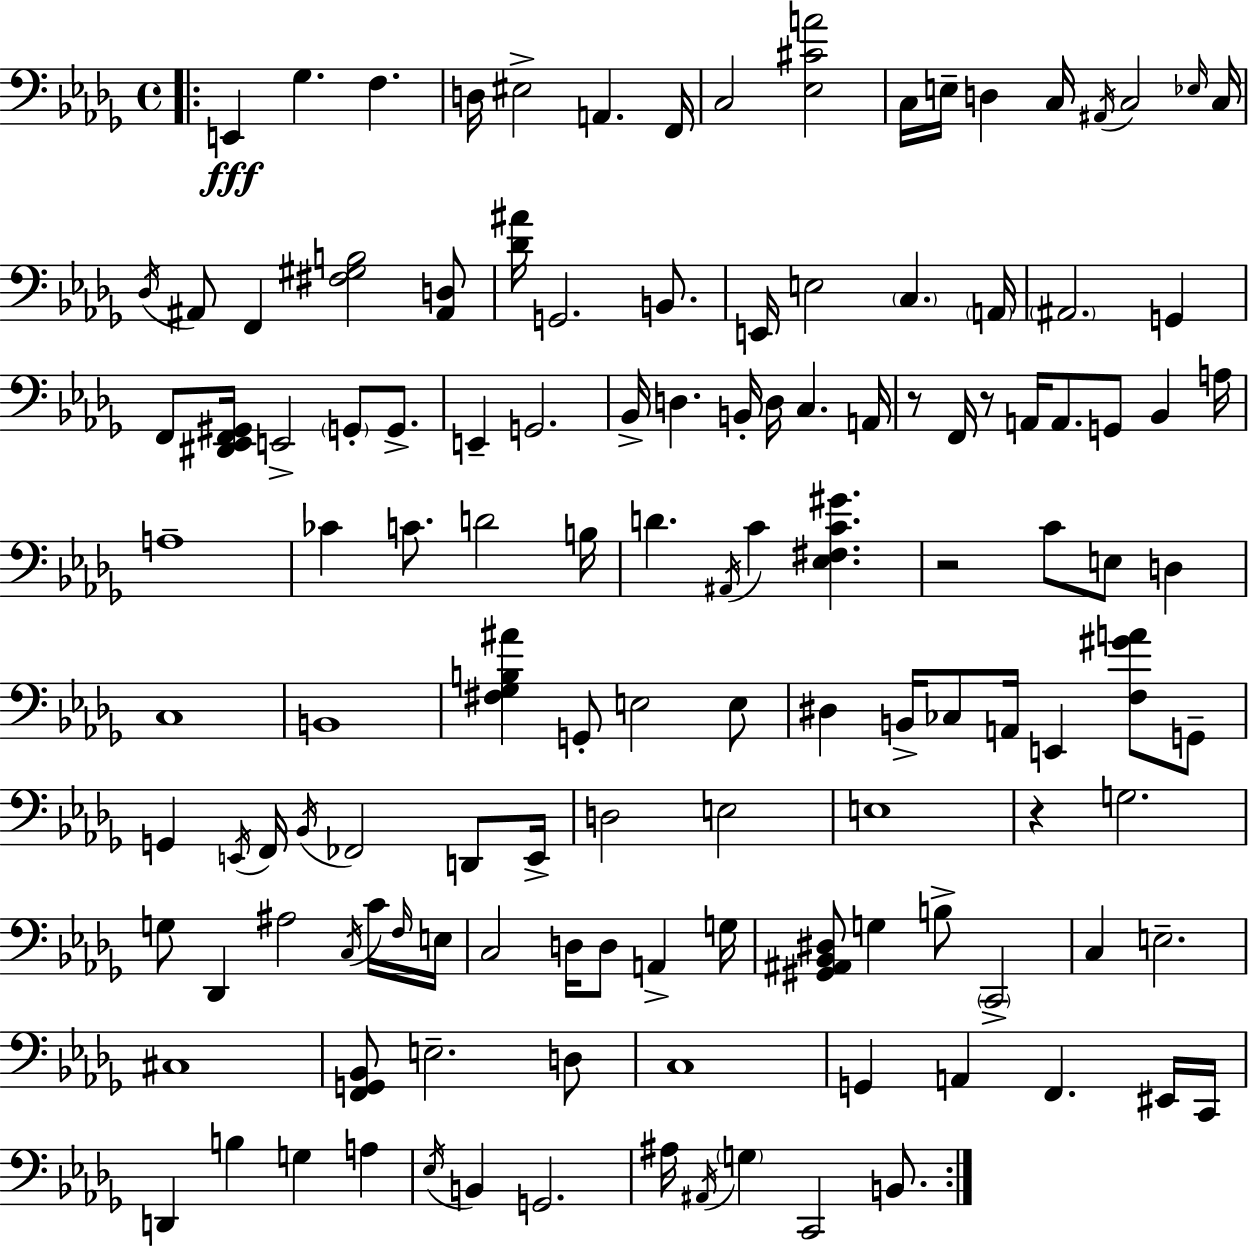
{
  \clef bass
  \time 4/4
  \defaultTimeSignature
  \key bes \minor
  \repeat volta 2 { \bar ".|:" e,4\fff ges4. f4. | d16 eis2-> a,4. f,16 | c2 <ees cis' a'>2 | c16 e16-- d4 c16 \acciaccatura { ais,16 } c2 \grace { ees16 } c16 | \break \acciaccatura { des16 } ais,8 f,4 <fis gis b>2 <ais, d>8 | <des' ais'>16 g,2. b,8. | e,16 e2 \parenthesize c4. \parenthesize a,16 | \parenthesize ais,2. g,4 | \break f,8 <dis, ees, f, gis,>16 e,2-> \parenthesize g,8-. g,8.-> | e,4-- g,2. | bes,16-> d4. b,16-. d16 c4. a,16 | r8 f,16 r8 a,16 a,8. g,8 bes,4 a16 | \break a1-- | ces'4 c'8. d'2 b16 | d'4. \acciaccatura { ais,16 } c'4 <ees fis c' gis'>4. | r2 c'8 e8 d4 | \break c1 | b,1 | <fis ges b ais'>4 g,8-. e2 e8 | dis4 b,16-> ces8 a,16 e,4 <f gis' a'>8 g,8-- | \break g,4 \acciaccatura { e,16 } f,16 \acciaccatura { bes,16 } fes,2 d,8 e,16-> | d2 e2 | e1 | r4 g2. | \break g8 des,4 ais2 \acciaccatura { c16 } c'16 \grace { f16 } e16 | c2 d16 d8 a,4-> g16 | <gis, ais, bes, dis>8 g4 b8-> \parenthesize c,2-> | c4 e2.-- | \break cis1 | <f, g, bes,>8 e2.-- d8 | c1 | g,4 a,4 f,4. eis,16 c,16 | \break d,4 b4 g4 a4 | \acciaccatura { ees16 } b,4 g,2. | ais16 \acciaccatura { ais,16 } \parenthesize g4 c,2 b,8. | }
}